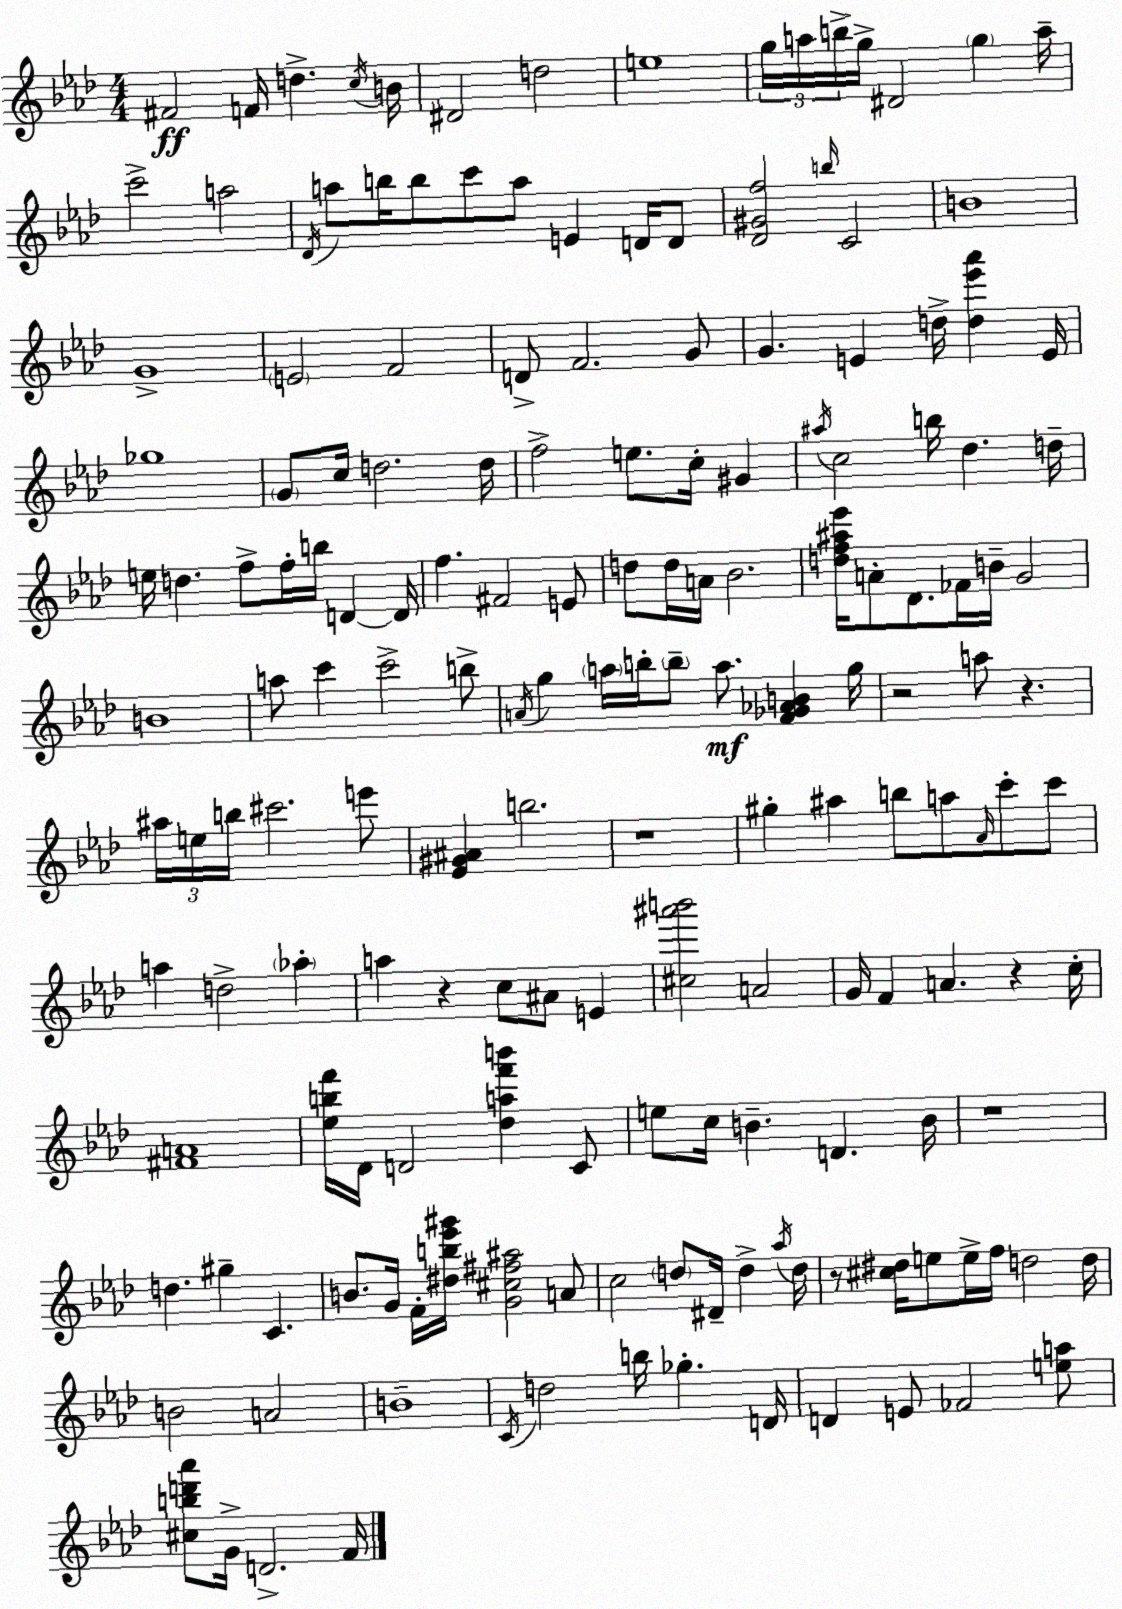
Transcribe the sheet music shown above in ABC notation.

X:1
T:
M:4/4
L:1/8
K:Ab
!ff!^F4 =F/2 !accent!=d3 {/c/2} =B/2 | ^D4 =d4 | =e8 | (3g/2 =a/2 !accent!=b/2 !accent!g/2 ^D4 g2 !tenuto!=a/2 |
!accent!c'4 =a4 | {/D/2} =a =b/2 =b c' =a =E2 =D/2 =D | [D^Gf]4 {=b/2} C4 | =B8 |
!accent!G8 | =E4 F4 | !accent!=D F6 G | G3 =E2 !accent!=d/2 [=d_e'a']2 =E/2 |
_g8 | G c/2 =d6 =d/2 | !accent!f4 =e3/2 .c/2 ^G2 | {/^a/2} c4 =b/2 d3 !tenuto!=d/2 |
=e/2 =d3 !accent!f .f/2 =b/2 =D2- =D/2 | f3 ^F4 =E | =d =d/2 =A/2 B6 | [=df^ae']/2 .=A _D3/2 _F/2 !tenuto!=B/2 G4 |
=B8 | =a c'2 !accent!c'4 !accent!=b | {/=A/2} g2 =a/2 .=b/2 !tenuto!=b !mf!=a3/2 [F_G_A=B]2 =g/2 | z4 =a z3 |
(3^a/2 =e/2 =b/2 ^c'6 =e' | [E^G^A]2 =b6 | z8 | .^g2 ^a2 =b =a {_A/2} .c' c' |
=a2 !accent!=d4 ._a2 | =a2 z2 c ^A =E2 | [^c^a'=b']4 =A4 | G/2 F2 =A3 z2 .c/2 |
[^F=A]8 | [e=bf']/2 D/2 =D4 [_d=af'=b']2 C | =e c/2 !tenuto!=B3 =D3 =B/2 | z8 |
=d3 !tenuto!^g2 C3 | =B3/2 G/2 .F/2 [^d=be'^g']/2 [=G^c^f^a]4 =A | c4 =d !tenuto!^D/2 !accent!=d2 {/a/2} =d/2 | z [^c^d]/2 =e !accent!=e/2 f/2 =d4 =d/2 |
=B4 =A4 | !tenuto!=B8 | {/C/2} =d4 =b/2 ._g3 =D/2 | =D2 =E _F4 [=e=a] |
[^c=b=d'a'] !accent!G/2 !accent!=D6 F/2 |]